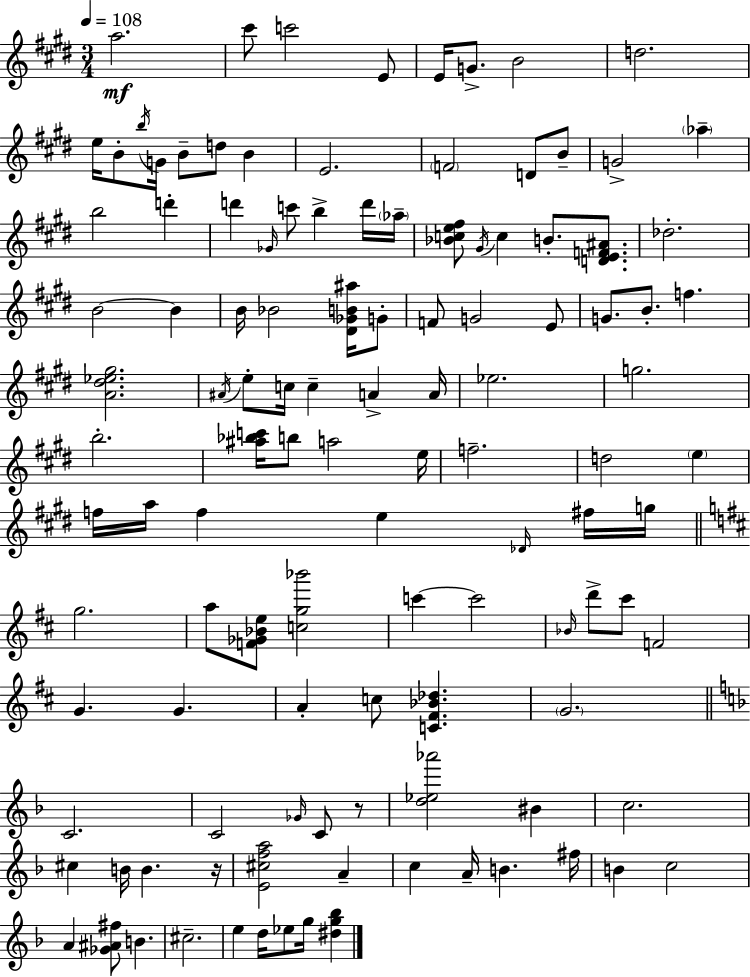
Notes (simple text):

A5/h. C#6/e C6/h E4/e E4/s G4/e. B4/h D5/h. E5/s B4/e {B5/s} G4/s B4/e D5/e B4/q E4/h. F4/h D4/e B4/e G4/h Ab5/q B5/h D6/q D6/q {Gb4/s} C6/e B5/q D6/s Ab5/s [Bb4,C5,E5,F#5]/e {G#4/s} C5/q B4/e. [D4,E4,F4,A#4]/e. Db5/h. B4/h B4/q B4/s Bb4/h [D#4,Gb4,B4,A#5]/s G4/e F4/e G4/h E4/e G4/e. B4/e. F5/q. [A4,D#5,Eb5,G#5]/h. {A#4/s} E5/e C5/s C5/q A4/q A4/s Eb5/h. G5/h. B5/h. [A#5,Bb5,C6]/s B5/e A5/h E5/s F5/h. D5/h E5/q F5/s A5/s F5/q E5/q {Db4/s} F#5/s G5/s G5/h. A5/e [F4,Gb4,Bb4,E5]/e [C5,G5,Bb6]/h C6/q C6/h {Bb4/s} D6/e C#6/e F4/h G4/q. G4/q. A4/q C5/e [C4,F#4,Bb4,Db5]/q. G4/h. C4/h. C4/h {Gb4/s} C4/e R/e [D5,Eb5,Ab6]/h B#4/q C5/h. C#5/q B4/s B4/q. R/s [E4,C#5,F5,A5]/h A4/q C5/q A4/s B4/q. F#5/s B4/q C5/h A4/q [Gb4,A#4,F#5]/e B4/q. C#5/h. E5/q D5/s Eb5/e G5/s [D#5,G5,Bb5]/q